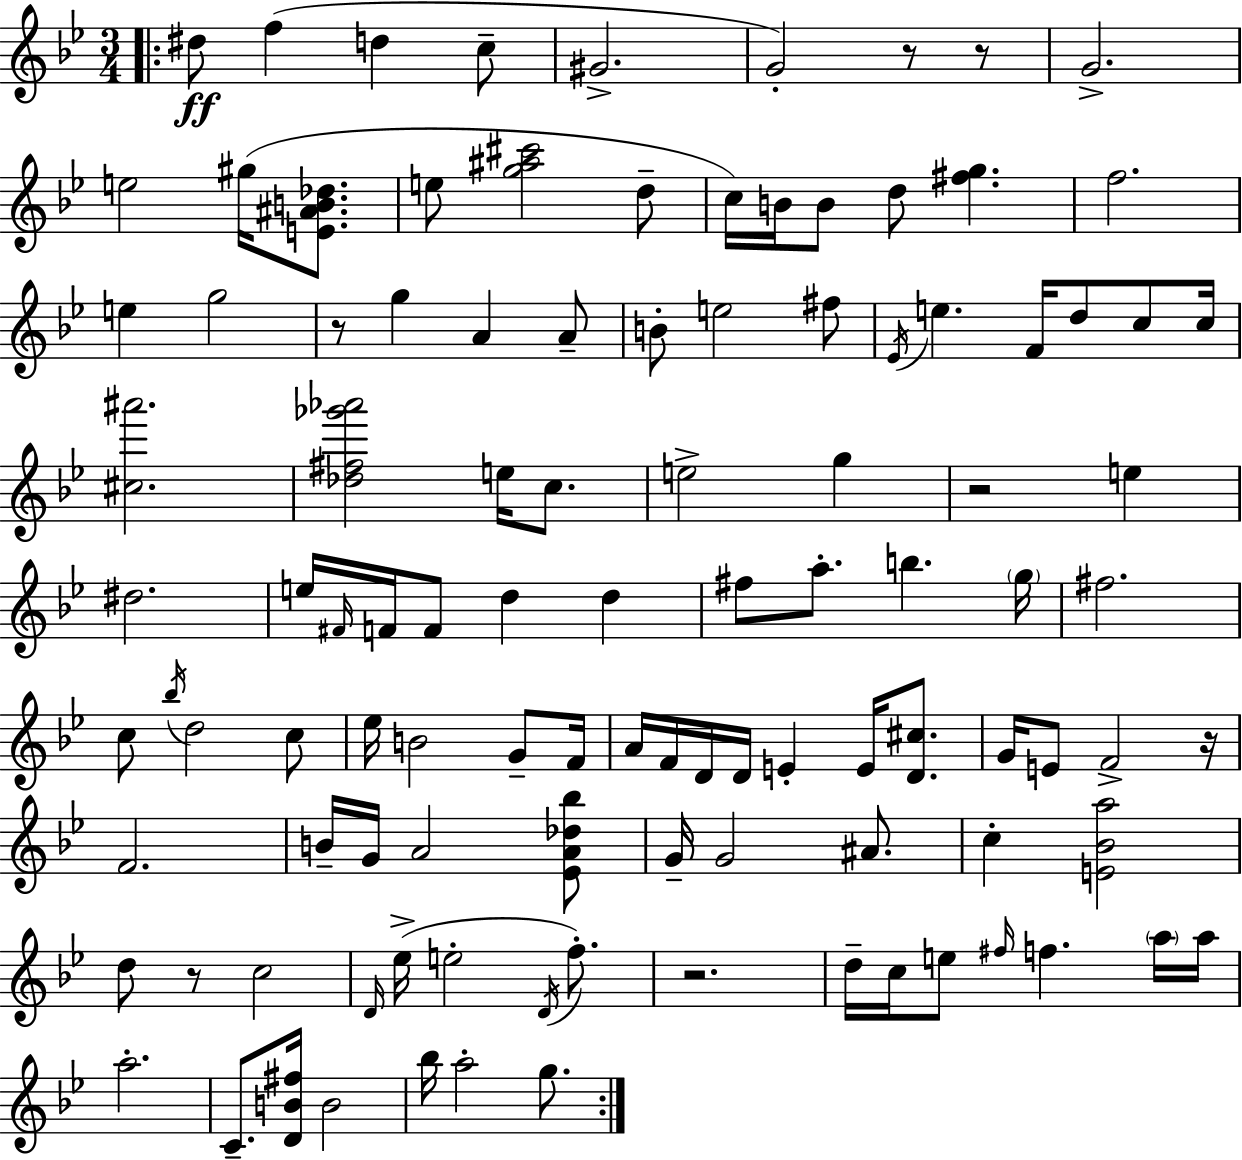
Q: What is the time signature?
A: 3/4